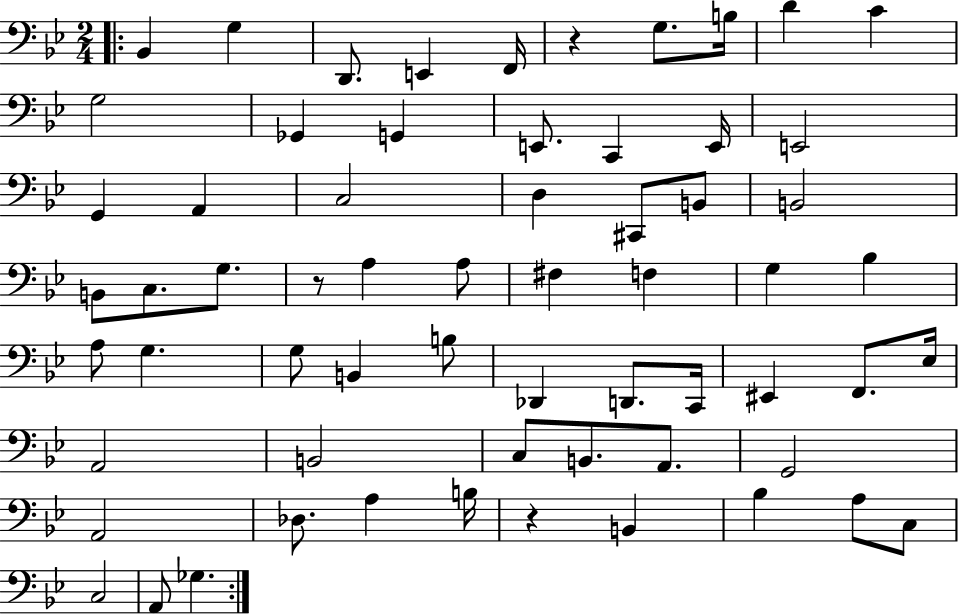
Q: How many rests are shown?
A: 3